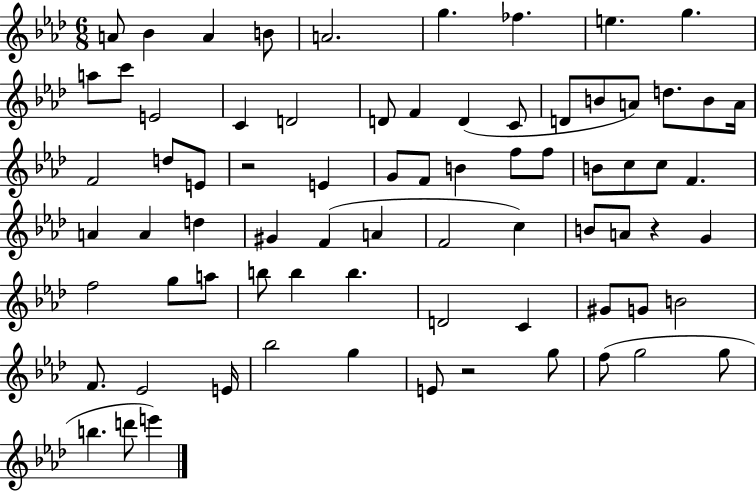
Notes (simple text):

A4/e Bb4/q A4/q B4/e A4/h. G5/q. Fb5/q. E5/q. G5/q. A5/e C6/e E4/h C4/q D4/h D4/e F4/q D4/q C4/e D4/e B4/e A4/e D5/e. B4/e A4/s F4/h D5/e E4/e R/h E4/q G4/e F4/e B4/q F5/e F5/e B4/e C5/e C5/e F4/q. A4/q A4/q D5/q G#4/q F4/q A4/q F4/h C5/q B4/e A4/e R/q G4/q F5/h G5/e A5/e B5/e B5/q B5/q. D4/h C4/q G#4/e G4/e B4/h F4/e. Eb4/h E4/s Bb5/h G5/q E4/e R/h G5/e F5/e G5/h G5/e B5/q. D6/e E6/q